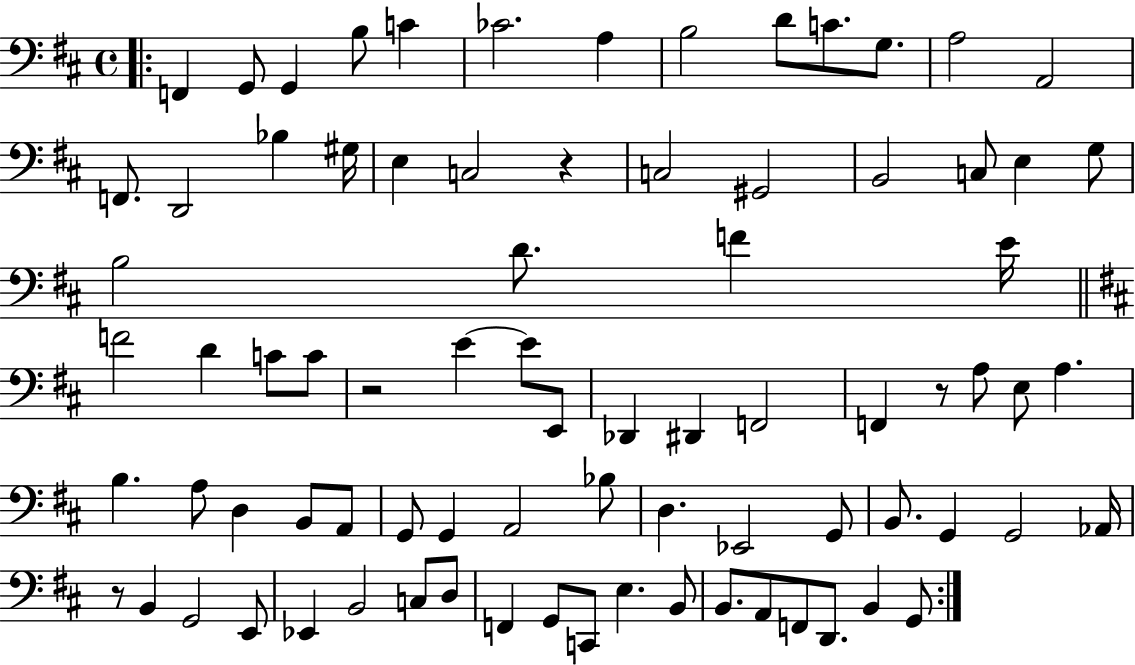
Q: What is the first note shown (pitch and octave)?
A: F2